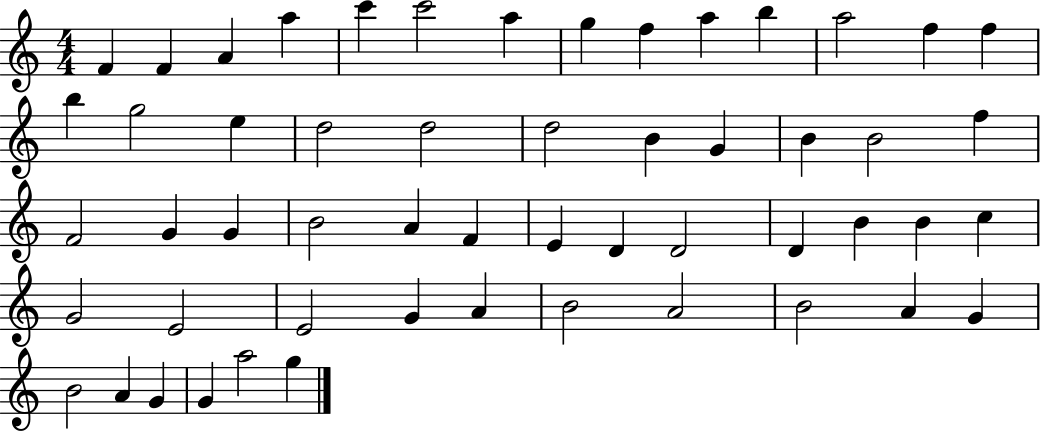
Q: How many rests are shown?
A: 0